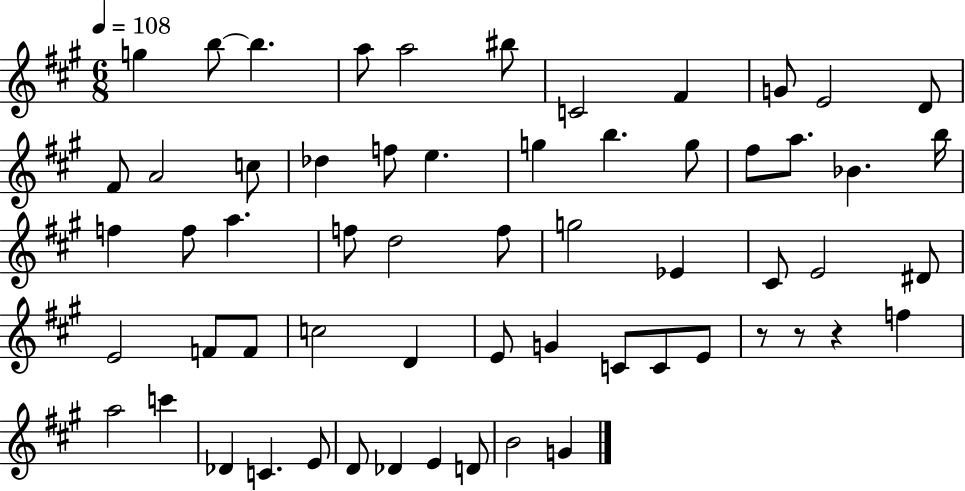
{
  \clef treble
  \numericTimeSignature
  \time 6/8
  \key a \major
  \tempo 4 = 108
  g''4 b''8~ b''4. | a''8 a''2 bis''8 | c'2 fis'4 | g'8 e'2 d'8 | \break fis'8 a'2 c''8 | des''4 f''8 e''4. | g''4 b''4. g''8 | fis''8 a''8. bes'4. b''16 | \break f''4 f''8 a''4. | f''8 d''2 f''8 | g''2 ees'4 | cis'8 e'2 dis'8 | \break e'2 f'8 f'8 | c''2 d'4 | e'8 g'4 c'8 c'8 e'8 | r8 r8 r4 f''4 | \break a''2 c'''4 | des'4 c'4. e'8 | d'8 des'4 e'4 d'8 | b'2 g'4 | \break \bar "|."
}